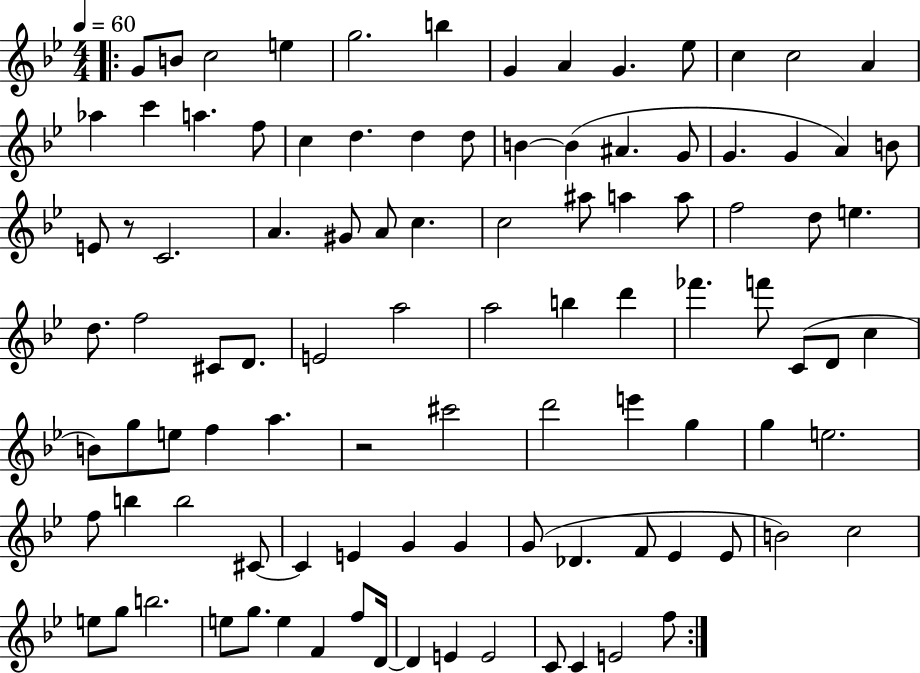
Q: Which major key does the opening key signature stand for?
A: Bb major